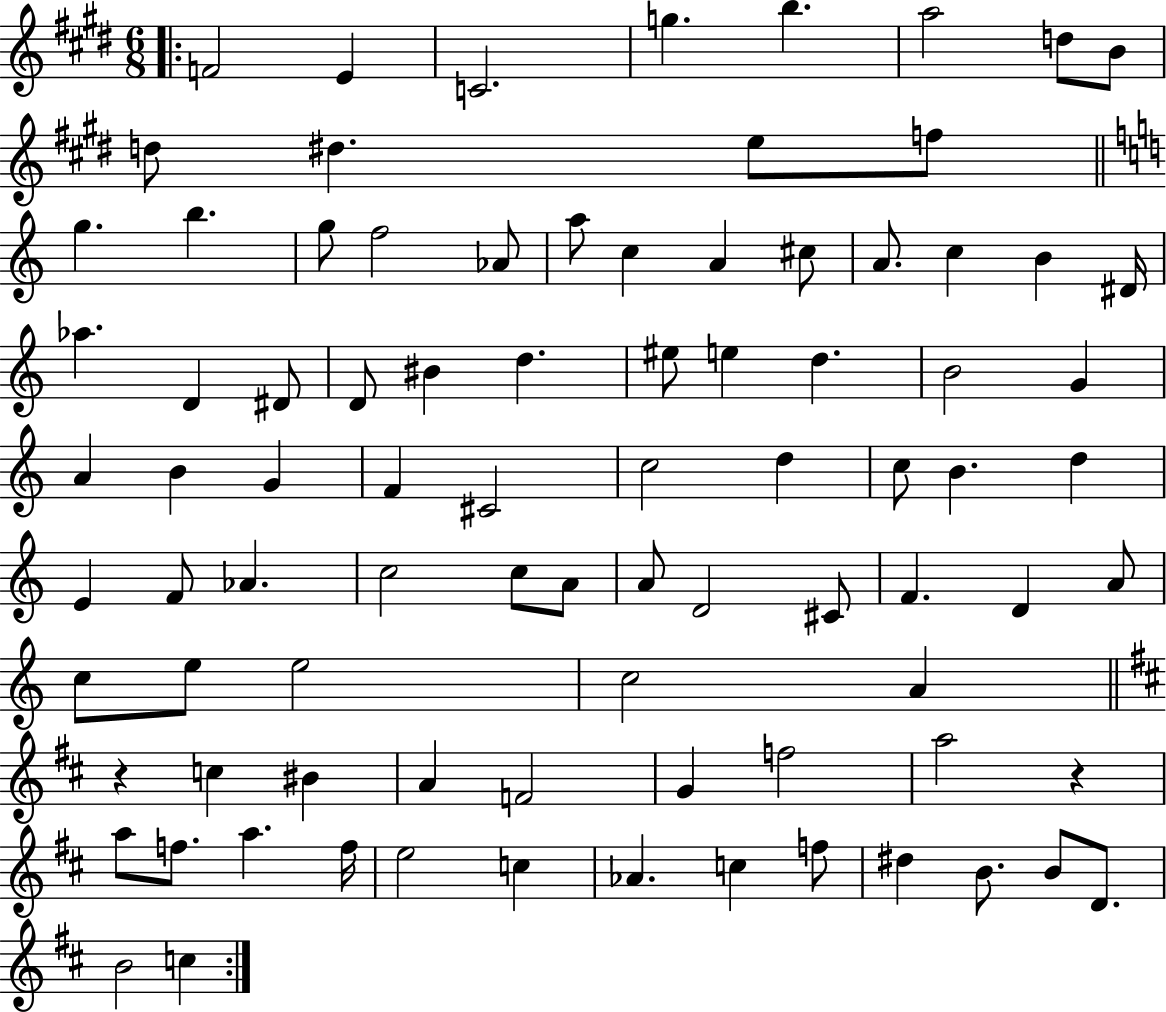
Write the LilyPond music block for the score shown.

{
  \clef treble
  \numericTimeSignature
  \time 6/8
  \key e \major
  \repeat volta 2 { \bar ".|:" f'2 e'4 | c'2. | g''4. b''4. | a''2 d''8 b'8 | \break d''8 dis''4. e''8 f''8 | \bar "||" \break \key c \major g''4. b''4. | g''8 f''2 aes'8 | a''8 c''4 a'4 cis''8 | a'8. c''4 b'4 dis'16 | \break aes''4. d'4 dis'8 | d'8 bis'4 d''4. | eis''8 e''4 d''4. | b'2 g'4 | \break a'4 b'4 g'4 | f'4 cis'2 | c''2 d''4 | c''8 b'4. d''4 | \break e'4 f'8 aes'4. | c''2 c''8 a'8 | a'8 d'2 cis'8 | f'4. d'4 a'8 | \break c''8 e''8 e''2 | c''2 a'4 | \bar "||" \break \key d \major r4 c''4 bis'4 | a'4 f'2 | g'4 f''2 | a''2 r4 | \break a''8 f''8. a''4. f''16 | e''2 c''4 | aes'4. c''4 f''8 | dis''4 b'8. b'8 d'8. | \break b'2 c''4 | }
}